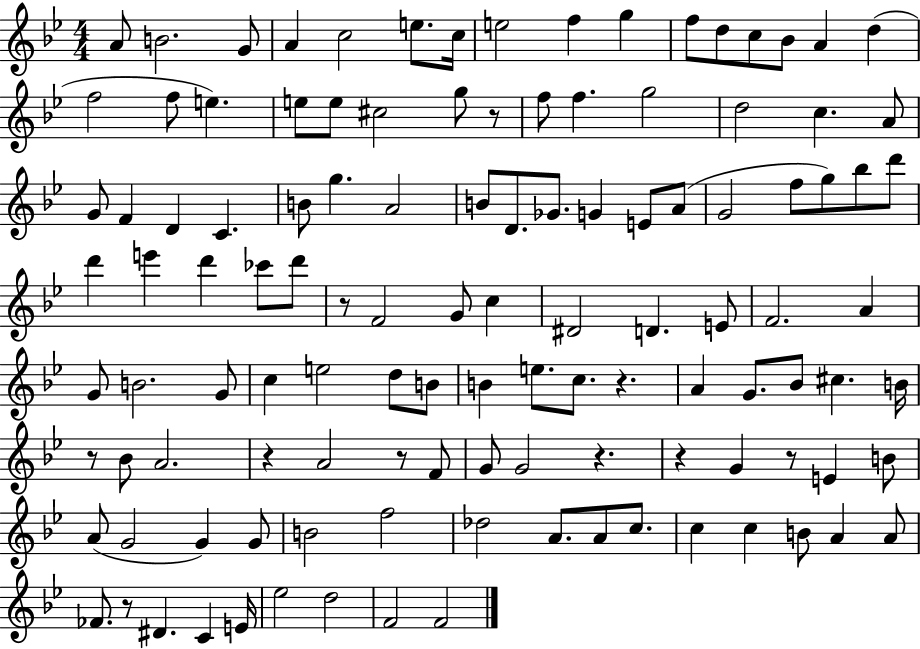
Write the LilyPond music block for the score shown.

{
  \clef treble
  \numericTimeSignature
  \time 4/4
  \key bes \major
  a'8 b'2. g'8 | a'4 c''2 e''8. c''16 | e''2 f''4 g''4 | f''8 d''8 c''8 bes'8 a'4 d''4( | \break f''2 f''8 e''4.) | e''8 e''8 cis''2 g''8 r8 | f''8 f''4. g''2 | d''2 c''4. a'8 | \break g'8 f'4 d'4 c'4. | b'8 g''4. a'2 | b'8 d'8. ges'8. g'4 e'8 a'8( | g'2 f''8 g''8) bes''8 d'''8 | \break d'''4 e'''4 d'''4 ces'''8 d'''8 | r8 f'2 g'8 c''4 | dis'2 d'4. e'8 | f'2. a'4 | \break g'8 b'2. g'8 | c''4 e''2 d''8 b'8 | b'4 e''8. c''8. r4. | a'4 g'8. bes'8 cis''4. b'16 | \break r8 bes'8 a'2. | r4 a'2 r8 f'8 | g'8 g'2 r4. | r4 g'4 r8 e'4 b'8 | \break a'8( g'2 g'4) g'8 | b'2 f''2 | des''2 a'8. a'8 c''8. | c''4 c''4 b'8 a'4 a'8 | \break fes'8. r8 dis'4. c'4 e'16 | ees''2 d''2 | f'2 f'2 | \bar "|."
}